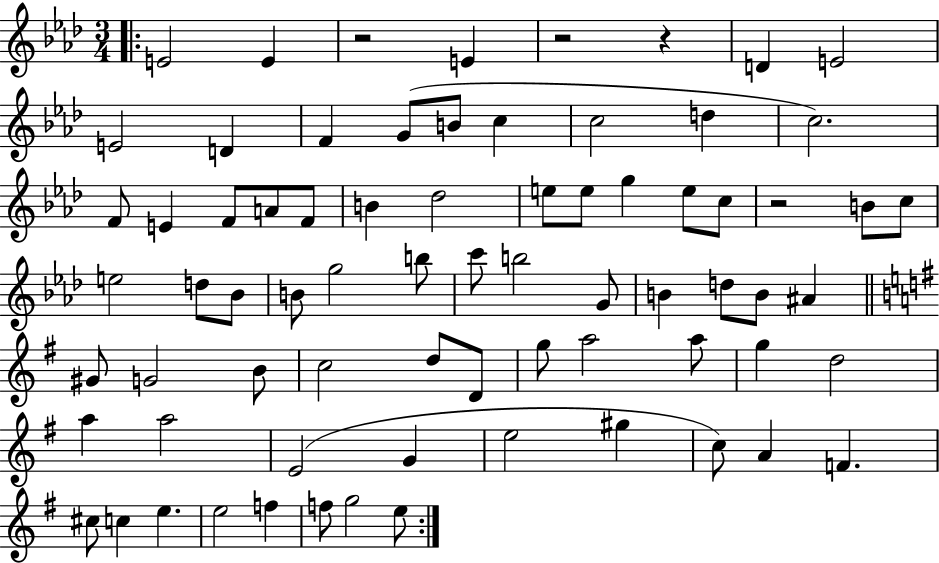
{
  \clef treble
  \numericTimeSignature
  \time 3/4
  \key aes \major
  \repeat volta 2 { \bar ".|:" e'2 e'4 | r2 e'4 | r2 r4 | d'4 e'2 | \break e'2 d'4 | f'4 g'8( b'8 c''4 | c''2 d''4 | c''2.) | \break f'8 e'4 f'8 a'8 f'8 | b'4 des''2 | e''8 e''8 g''4 e''8 c''8 | r2 b'8 c''8 | \break e''2 d''8 bes'8 | b'8 g''2 b''8 | c'''8 b''2 g'8 | b'4 d''8 b'8 ais'4 | \break \bar "||" \break \key g \major gis'8 g'2 b'8 | c''2 d''8 d'8 | g''8 a''2 a''8 | g''4 d''2 | \break a''4 a''2 | e'2( g'4 | e''2 gis''4 | c''8) a'4 f'4. | \break cis''8 c''4 e''4. | e''2 f''4 | f''8 g''2 e''8 | }
}